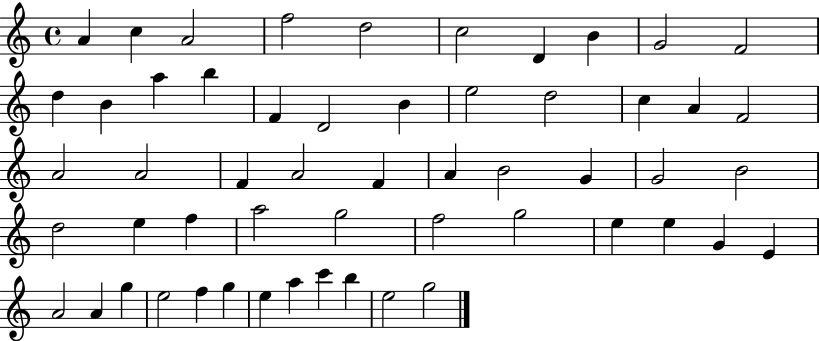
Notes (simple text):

A4/q C5/q A4/h F5/h D5/h C5/h D4/q B4/q G4/h F4/h D5/q B4/q A5/q B5/q F4/q D4/h B4/q E5/h D5/h C5/q A4/q F4/h A4/h A4/h F4/q A4/h F4/q A4/q B4/h G4/q G4/h B4/h D5/h E5/q F5/q A5/h G5/h F5/h G5/h E5/q E5/q G4/q E4/q A4/h A4/q G5/q E5/h F5/q G5/q E5/q A5/q C6/q B5/q E5/h G5/h